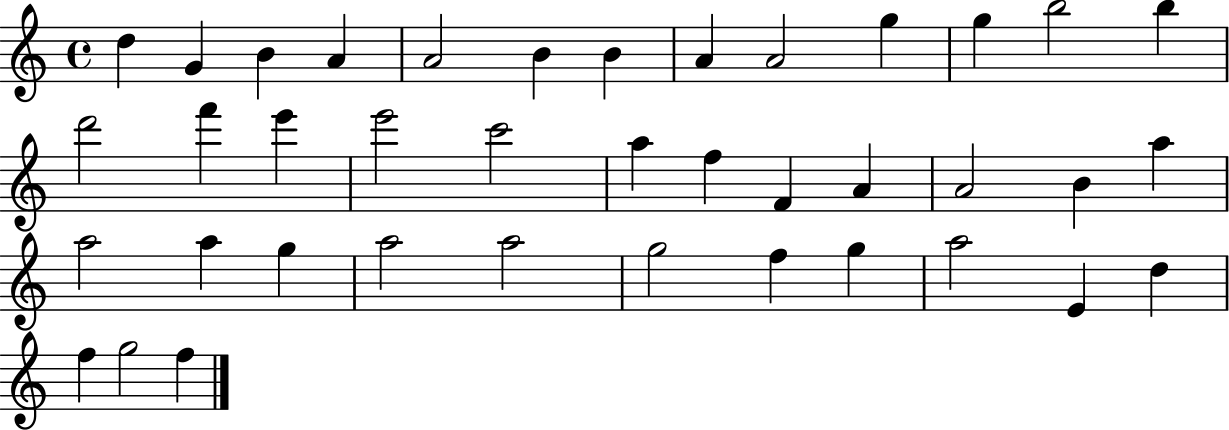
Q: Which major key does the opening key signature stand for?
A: C major